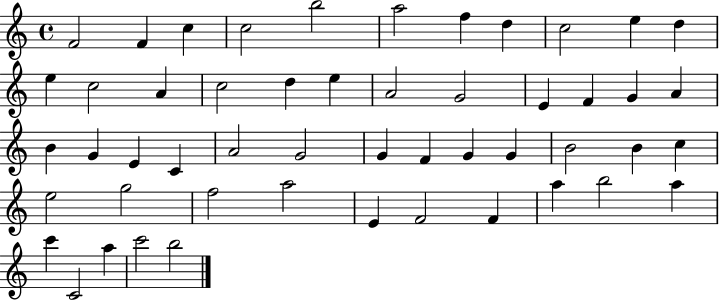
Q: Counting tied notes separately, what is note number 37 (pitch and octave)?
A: E5